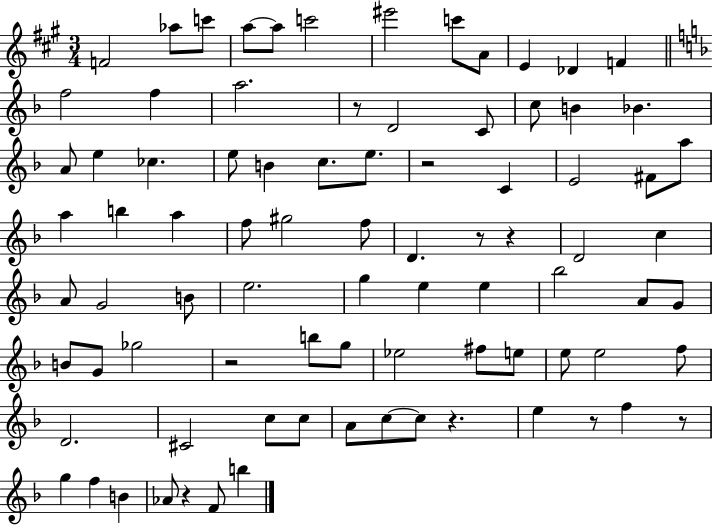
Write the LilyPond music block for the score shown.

{
  \clef treble
  \numericTimeSignature
  \time 3/4
  \key a \major
  f'2 aes''8 c'''8 | a''8~ a''8 c'''2 | eis'''2 c'''8 a'8 | e'4 des'4 f'4 | \break \bar "||" \break \key f \major f''2 f''4 | a''2. | r8 d'2 c'8 | c''8 b'4 bes'4. | \break a'8 e''4 ces''4. | e''8 b'4 c''8. e''8. | r2 c'4 | e'2 fis'8 a''8 | \break a''4 b''4 a''4 | f''8 gis''2 f''8 | d'4. r8 r4 | d'2 c''4 | \break a'8 g'2 b'8 | e''2. | g''4 e''4 e''4 | bes''2 a'8 g'8 | \break b'8 g'8 ges''2 | r2 b''8 g''8 | ees''2 fis''8 e''8 | e''8 e''2 f''8 | \break d'2. | cis'2 c''8 c''8 | a'8 c''8~ c''8 r4. | e''4 r8 f''4 r8 | \break g''4 f''4 b'4 | aes'8 r4 f'8 b''4 | \bar "|."
}